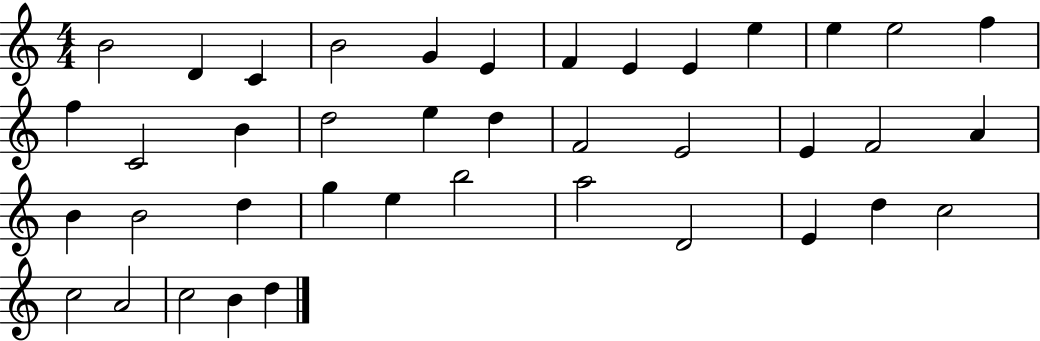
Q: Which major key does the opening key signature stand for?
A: C major